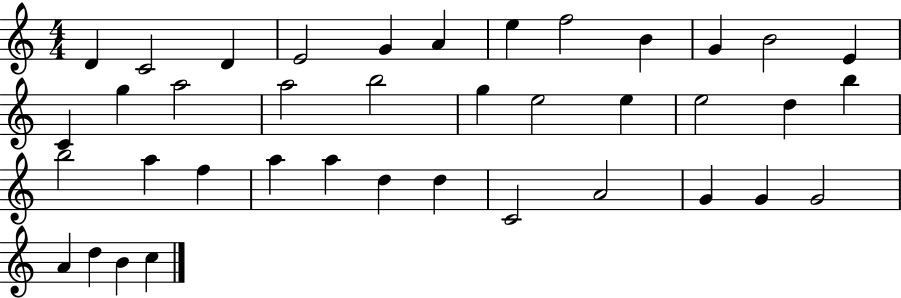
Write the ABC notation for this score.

X:1
T:
M:4/4
L:1/8
K:C
D2 C4 D2 | E4 G2 A2 | e2 f4 B2 | G2 B4 E2 |
C2 g2 a4 | a4 b4 | g2 e4 e2 | e4 d2 b2 |
b4 a2 f2 | a2 a2 d2 d2 | C4 A4 | G2 G2 G4 |
A2 d2 B2 c2 |]